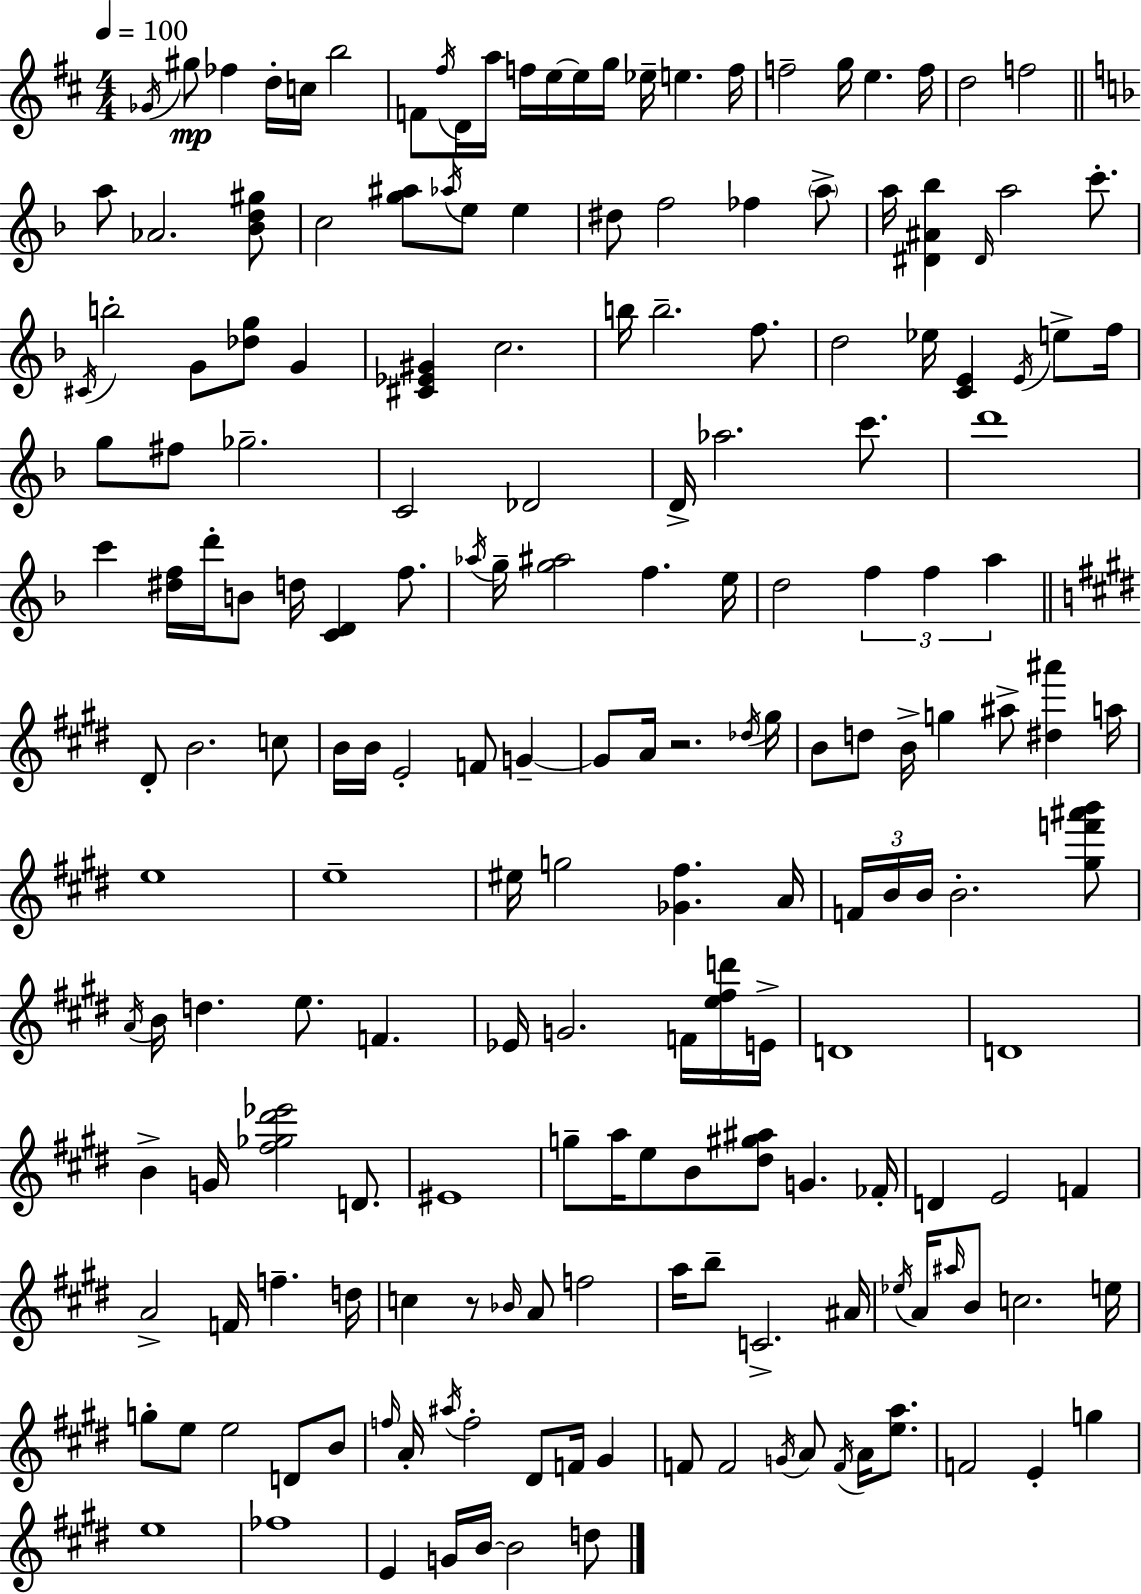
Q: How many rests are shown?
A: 2